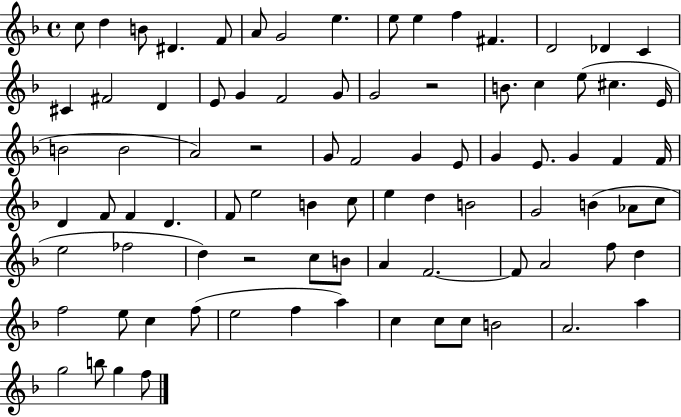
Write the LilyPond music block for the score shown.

{
  \clef treble
  \time 4/4
  \defaultTimeSignature
  \key f \major
  c''8 d''4 b'8 dis'4. f'8 | a'8 g'2 e''4. | e''8 e''4 f''4 fis'4. | d'2 des'4 c'4 | \break cis'4 fis'2 d'4 | e'8 g'4 f'2 g'8 | g'2 r2 | b'8. c''4 e''8( cis''4. e'16 | \break b'2 b'2 | a'2) r2 | g'8 f'2 g'4 e'8 | g'4 e'8. g'4 f'4 f'16 | \break d'4 f'8 f'4 d'4. | f'8 e''2 b'4 c''8 | e''4 d''4 b'2 | g'2 b'4( aes'8 c''8 | \break e''2 fes''2 | d''4) r2 c''8 b'8 | a'4 f'2.~ | f'8 a'2 f''8 d''4 | \break f''2 e''8 c''4 f''8( | e''2 f''4 a''4) | c''4 c''8 c''8 b'2 | a'2. a''4 | \break g''2 b''8 g''4 f''8 | \bar "|."
}